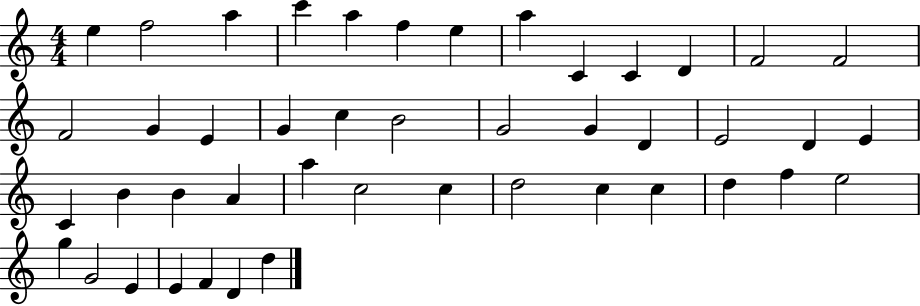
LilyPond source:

{
  \clef treble
  \numericTimeSignature
  \time 4/4
  \key c \major
  e''4 f''2 a''4 | c'''4 a''4 f''4 e''4 | a''4 c'4 c'4 d'4 | f'2 f'2 | \break f'2 g'4 e'4 | g'4 c''4 b'2 | g'2 g'4 d'4 | e'2 d'4 e'4 | \break c'4 b'4 b'4 a'4 | a''4 c''2 c''4 | d''2 c''4 c''4 | d''4 f''4 e''2 | \break g''4 g'2 e'4 | e'4 f'4 d'4 d''4 | \bar "|."
}